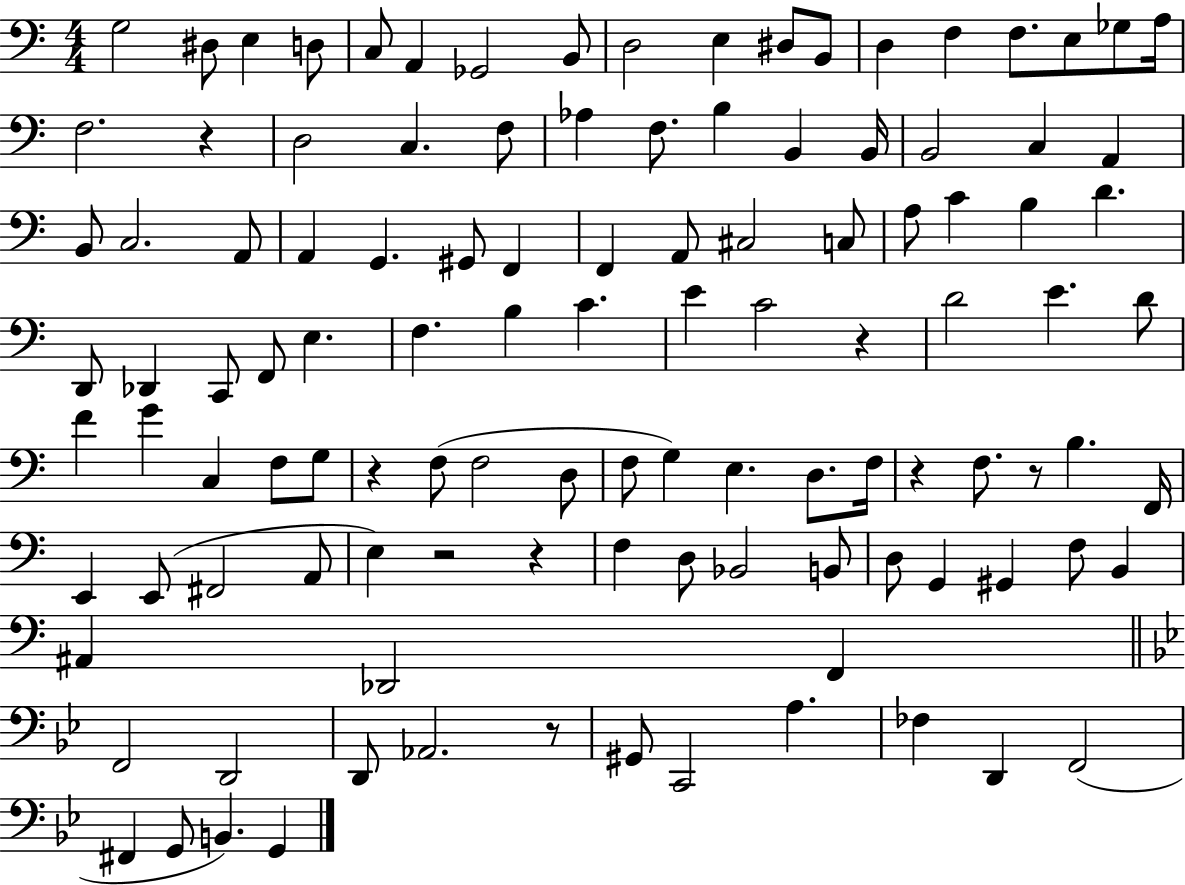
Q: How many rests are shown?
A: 8